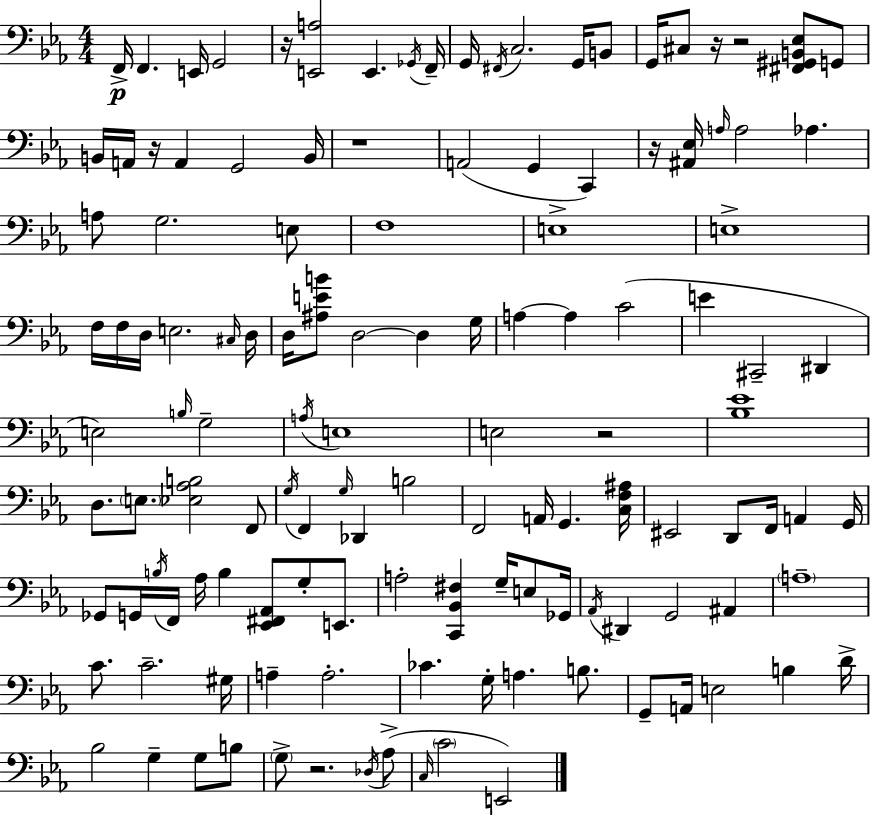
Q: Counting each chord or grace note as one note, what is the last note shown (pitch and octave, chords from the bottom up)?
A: E2